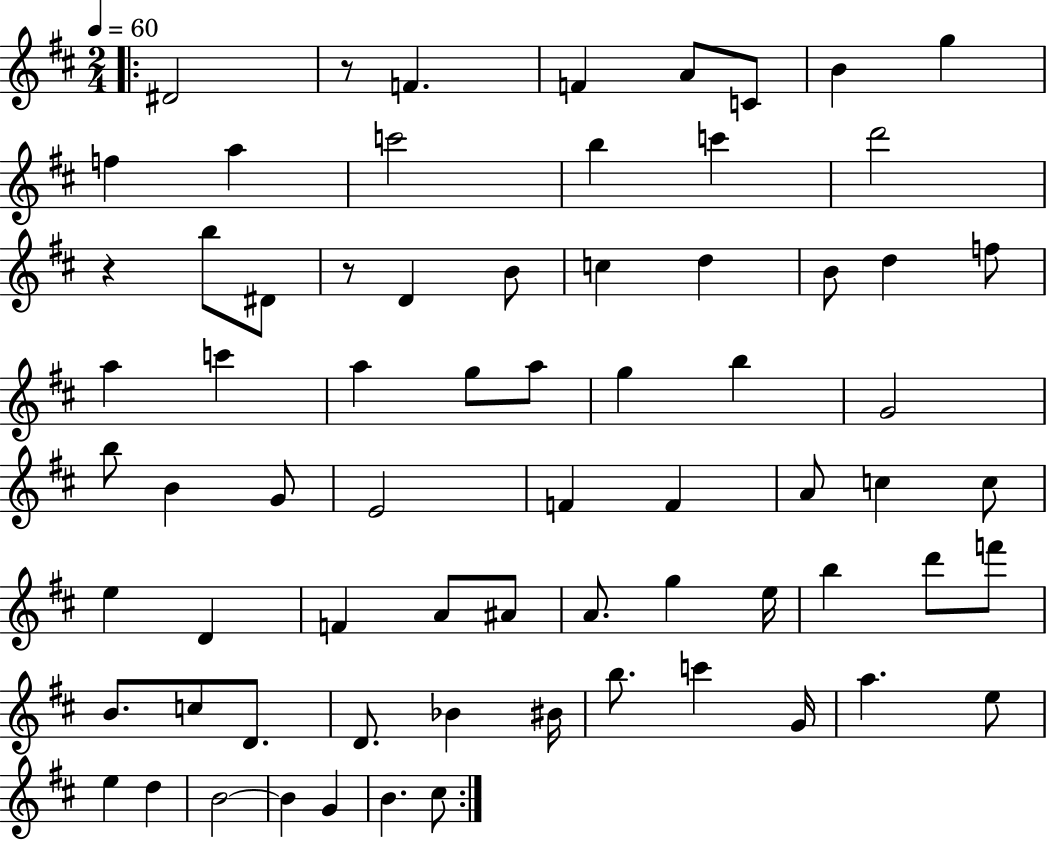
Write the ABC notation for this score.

X:1
T:
M:2/4
L:1/8
Q:1/4=60
K:D
|: ^D4 | z =F3 | =F2 A =C | B2 g2 |
=f2 a2 | =c'4 | b2 =c'2 | d'4 |
z2 b ^D | z D2 B | =c2 d2 | B d2 =f |
a2 =c'2 | a2 g a | g2 b2 | G4 |
b B2 G | E4 | =F2 =F2 | A =c2 =c |
e2 D2 | =F2 A ^A | A3/2 g2 e/2 | b2 d' =f' |
B3/2 =c D3/2 | D3/2 _B2 ^B/2 | b3/2 =c'2 G/2 | a3 e |
e2 d2 | B4- | B2 G2 | B3 c :|